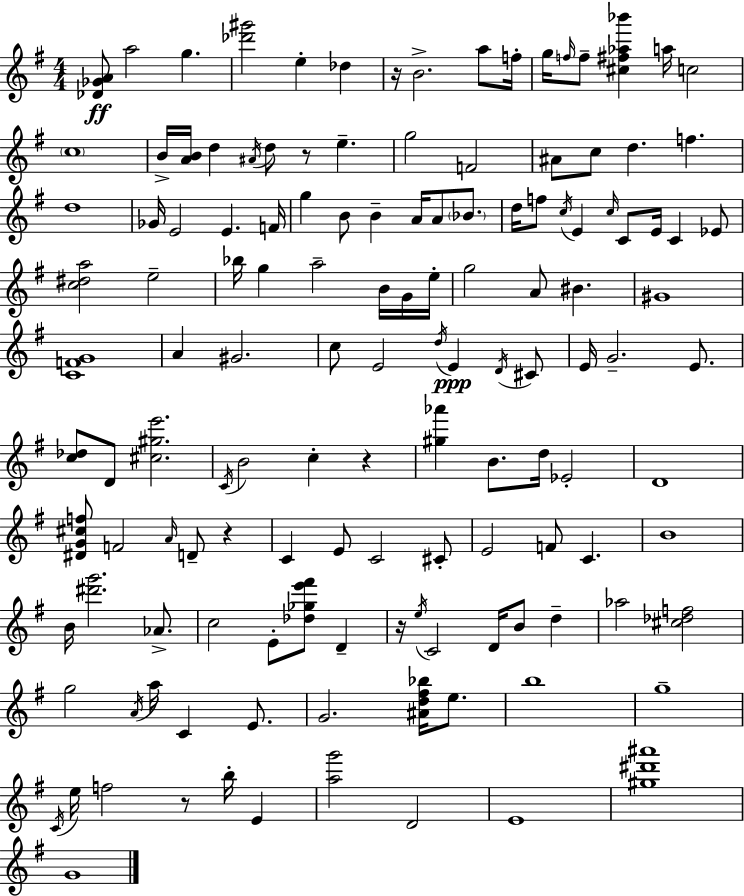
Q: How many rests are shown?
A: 6